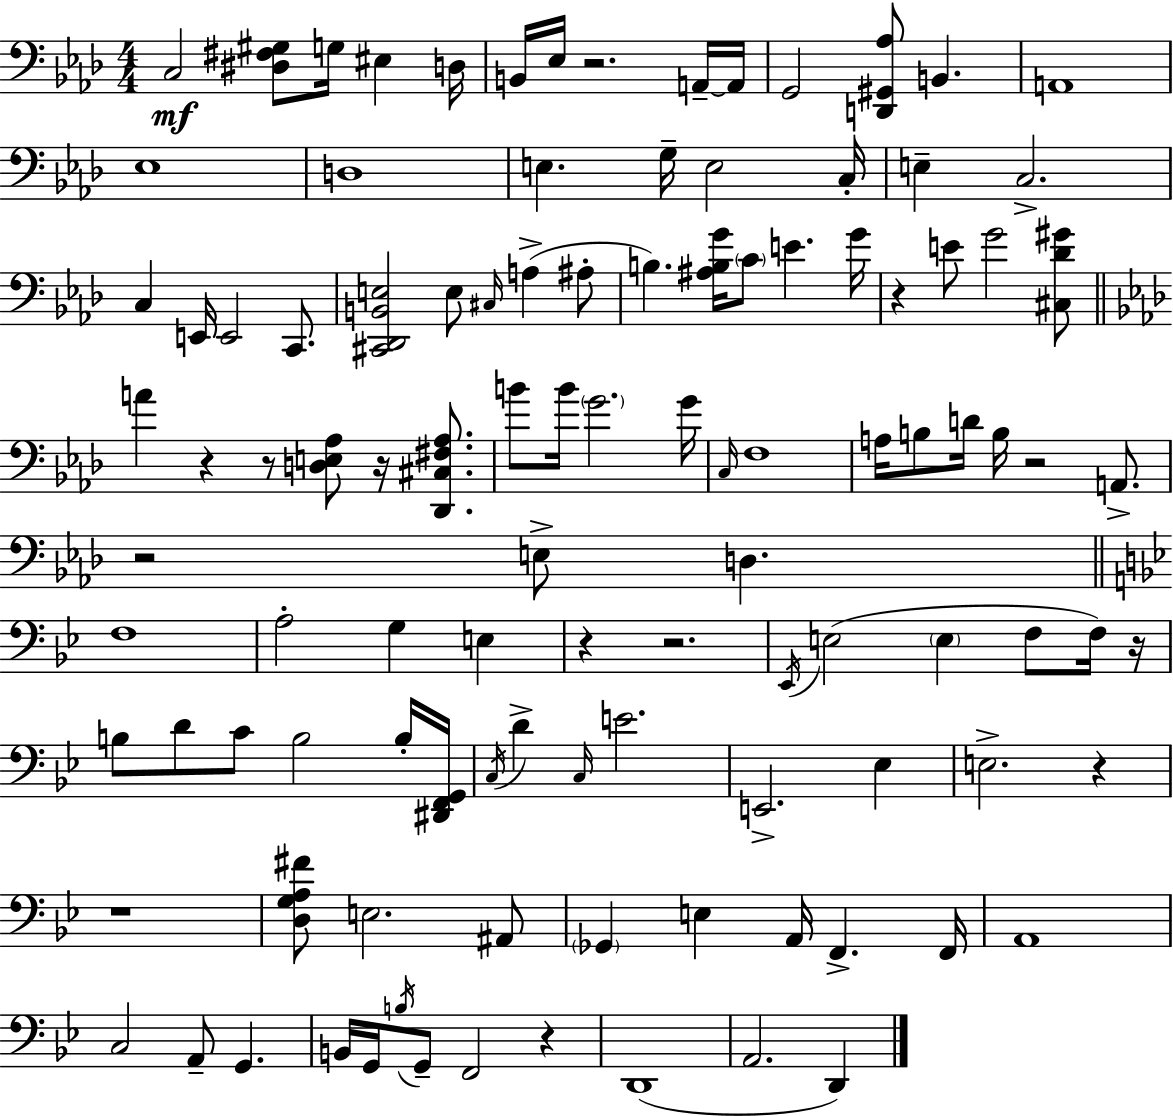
{
  \clef bass
  \numericTimeSignature
  \time 4/4
  \key aes \major
  c2\mf <dis fis gis>8 g16 eis4 d16 | b,16 ees16 r2. a,16--~ a,16 | g,2 <d, gis, aes>8 b,4. | a,1 | \break ees1 | d1 | e4. g16-- e2 c16-. | e4-- c2.-> | \break c4 e,16 e,2 c,8. | <cis, des, b, e>2 e8 \grace { cis16 } a4->( ais8-. | b4.) <ais b g'>16 \parenthesize c'8 e'4. g'16 | r4 e'8 g'2 <cis des' gis'>8 | \break \bar "||" \break \key aes \major a'4 r4 r8 <d e aes>8 r16 <des, cis fis aes>8. | b'8 b'16 \parenthesize g'2. g'16 | \grace { c16 } f1 | a16 b8 d'16 b16 r2 a,8.-> | \break r2 e8-> d4. | \bar "||" \break \key g \minor f1 | a2-. g4 e4 | r4 r2. | \acciaccatura { ees,16 }( e2 \parenthesize e4 f8 f16) r16 | \break b8 d'8 c'8 b2 b16-. <dis, f, g,>16 | \acciaccatura { c16 } d'4-> \grace { c16 } e'2. | e,2.-> ees4 | e2.-> r4 | \break r1 | <d g a fis'>8 e2. ais,8 | \parenthesize ges,4 e4 a,16 f,4.-> f,16 | a,1 | \break c2 a,8-- g,4. | b,16 g,16 \acciaccatura { b16 } g,8-- f,2 r4 | d,1( | a,2. d,4) | \break \bar "|."
}